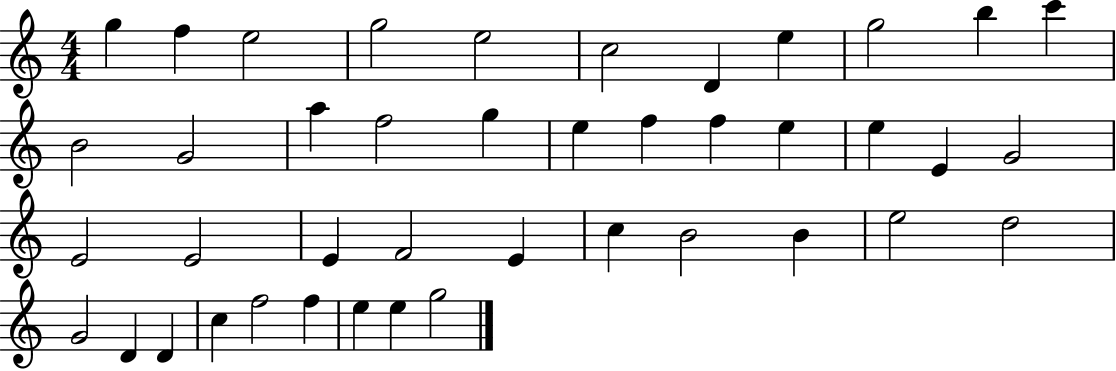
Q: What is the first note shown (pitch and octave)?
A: G5